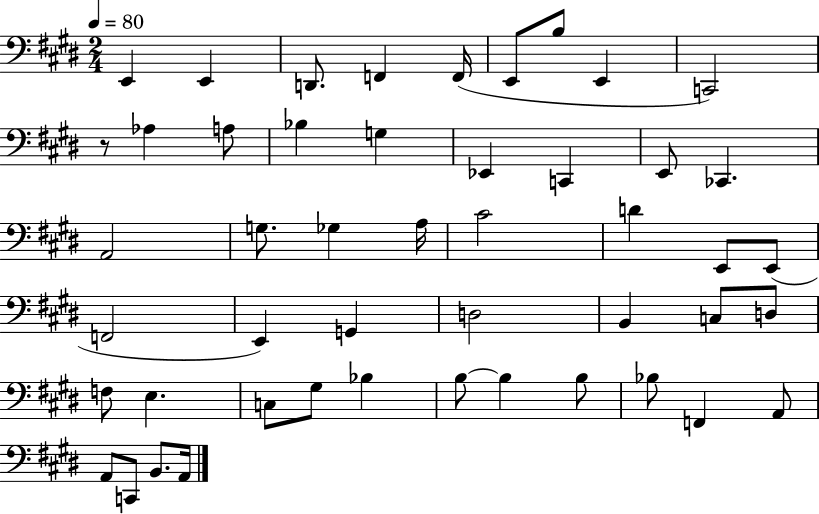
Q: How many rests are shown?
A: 1